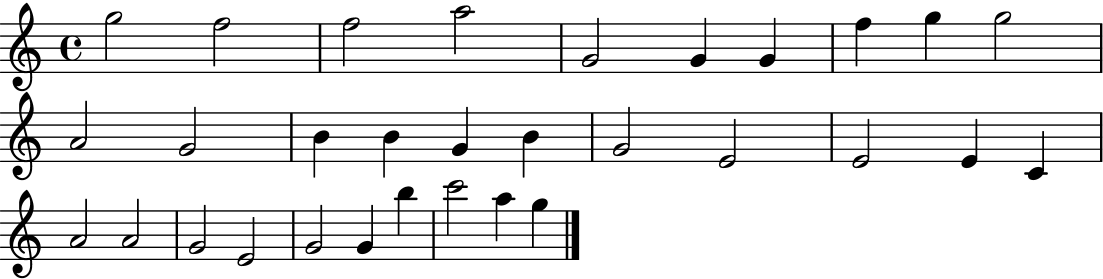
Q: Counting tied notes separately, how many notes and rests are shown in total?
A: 31